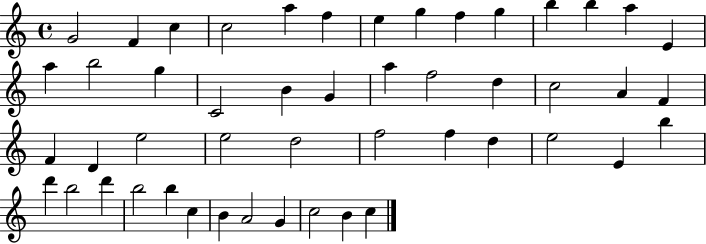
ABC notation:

X:1
T:
M:C
L:1/8
K:C
G4 F2 c2 | c4 a2 f2 | e2 g2 f2 g2 | b2 b2 a2 E2 |
a2 b4 g2 | C4 B2 G2 | a2 f4 d2 | c4 A2 F2 |
F2 D2 e4 | e4 d4 | f4 f2 d2 | e4 E2 b2 |
d'2 b4 d'2 | b4 b2 c2 | B2 A4 G2 | c4 B2 c2 |]